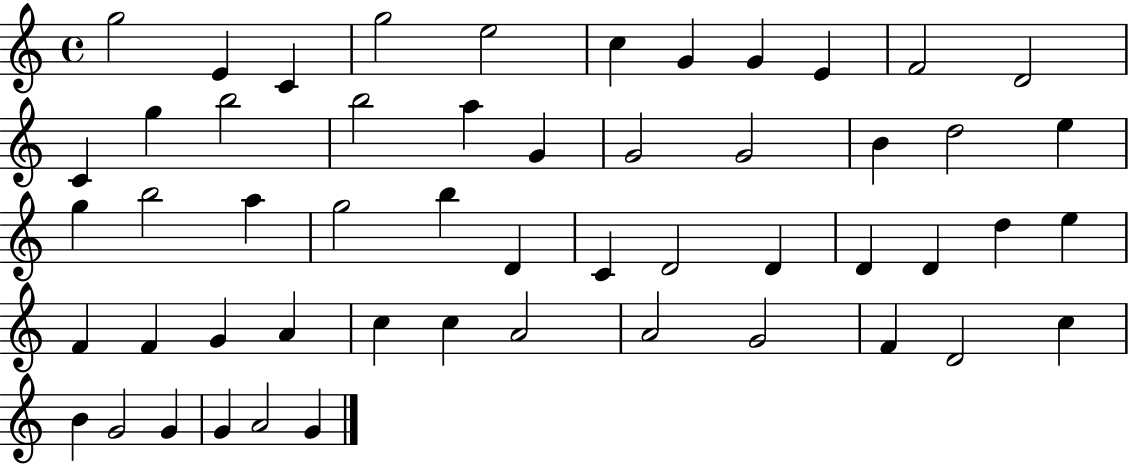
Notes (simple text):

G5/h E4/q C4/q G5/h E5/h C5/q G4/q G4/q E4/q F4/h D4/h C4/q G5/q B5/h B5/h A5/q G4/q G4/h G4/h B4/q D5/h E5/q G5/q B5/h A5/q G5/h B5/q D4/q C4/q D4/h D4/q D4/q D4/q D5/q E5/q F4/q F4/q G4/q A4/q C5/q C5/q A4/h A4/h G4/h F4/q D4/h C5/q B4/q G4/h G4/q G4/q A4/h G4/q